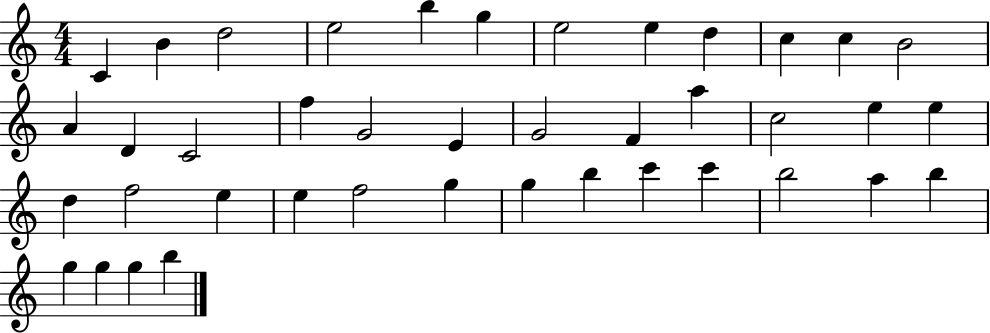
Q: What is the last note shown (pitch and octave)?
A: B5